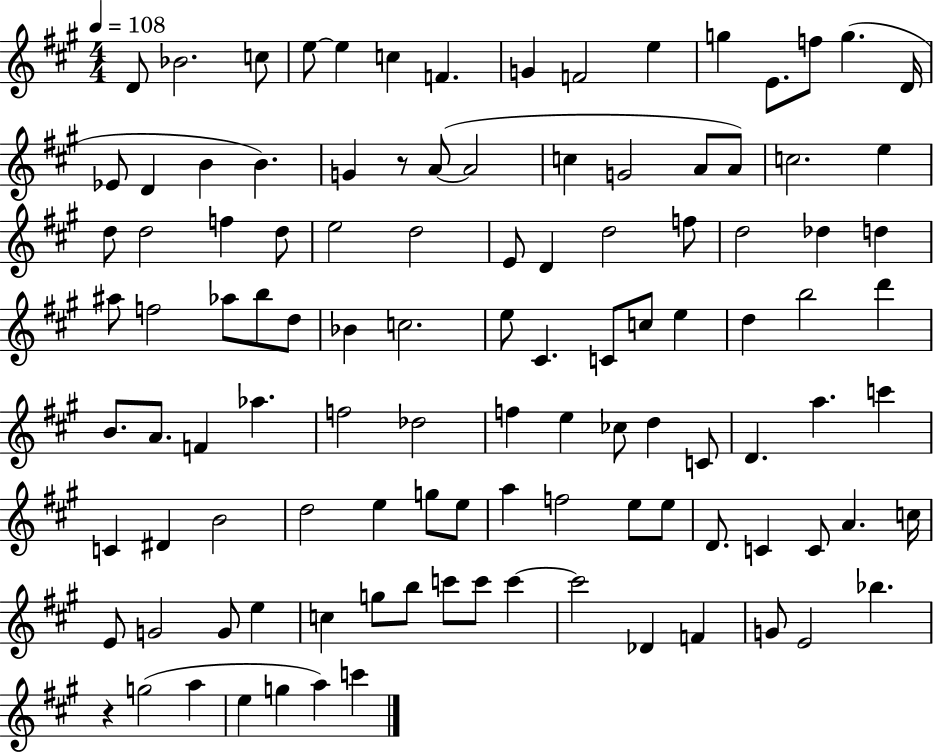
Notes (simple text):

D4/e Bb4/h. C5/e E5/e E5/q C5/q F4/q. G4/q F4/h E5/q G5/q E4/e. F5/e G5/q. D4/s Eb4/e D4/q B4/q B4/q. G4/q R/e A4/e A4/h C5/q G4/h A4/e A4/e C5/h. E5/q D5/e D5/h F5/q D5/e E5/h D5/h E4/e D4/q D5/h F5/e D5/h Db5/q D5/q A#5/e F5/h Ab5/e B5/e D5/e Bb4/q C5/h. E5/e C#4/q. C4/e C5/e E5/q D5/q B5/h D6/q B4/e. A4/e. F4/q Ab5/q. F5/h Db5/h F5/q E5/q Cb5/e D5/q C4/e D4/q. A5/q. C6/q C4/q D#4/q B4/h D5/h E5/q G5/e E5/e A5/q F5/h E5/e E5/e D4/e. C4/q C4/e A4/q. C5/s E4/e G4/h G4/e E5/q C5/q G5/e B5/e C6/e C6/e C6/q C6/h Db4/q F4/q G4/e E4/h Bb5/q. R/q G5/h A5/q E5/q G5/q A5/q C6/q